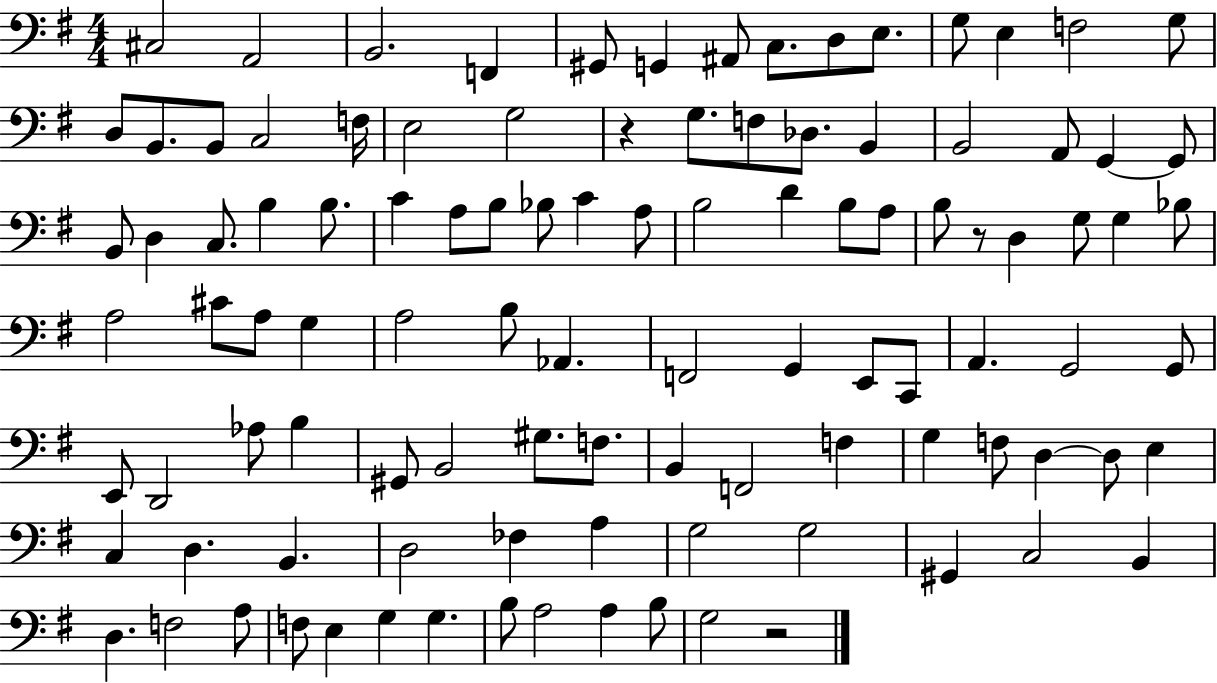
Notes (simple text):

C#3/h A2/h B2/h. F2/q G#2/e G2/q A#2/e C3/e. D3/e E3/e. G3/e E3/q F3/h G3/e D3/e B2/e. B2/e C3/h F3/s E3/h G3/h R/q G3/e. F3/e Db3/e. B2/q B2/h A2/e G2/q G2/e B2/e D3/q C3/e. B3/q B3/e. C4/q A3/e B3/e Bb3/e C4/q A3/e B3/h D4/q B3/e A3/e B3/e R/e D3/q G3/e G3/q Bb3/e A3/h C#4/e A3/e G3/q A3/h B3/e Ab2/q. F2/h G2/q E2/e C2/e A2/q. G2/h G2/e E2/e D2/h Ab3/e B3/q G#2/e B2/h G#3/e. F3/e. B2/q F2/h F3/q G3/q F3/e D3/q D3/e E3/q C3/q D3/q. B2/q. D3/h Fb3/q A3/q G3/h G3/h G#2/q C3/h B2/q D3/q. F3/h A3/e F3/e E3/q G3/q G3/q. B3/e A3/h A3/q B3/e G3/h R/h